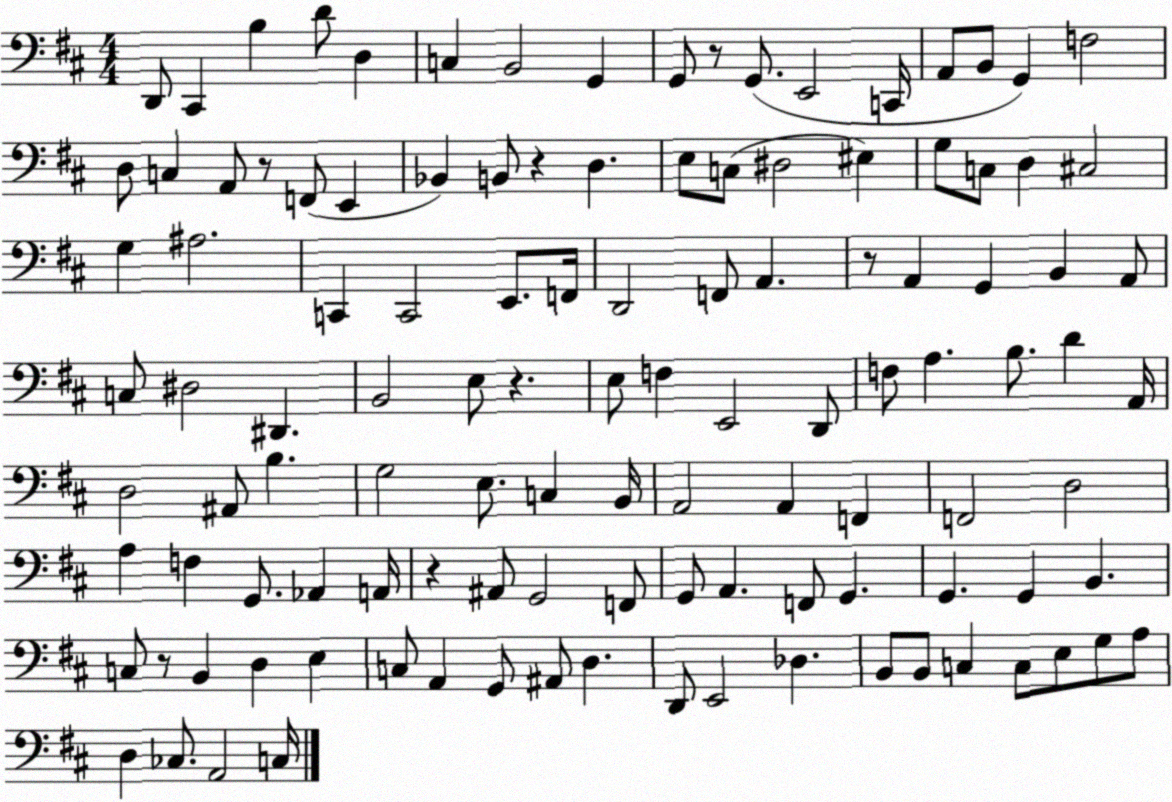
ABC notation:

X:1
T:
M:4/4
L:1/8
K:D clef=bass
D,, C,,2 B,2 D D,2 | =C,2 B,,4 G,,2 | G,, z (G,,3/2 E,,4 =C,,/2 | A,, B,, G,,2) =F,4 |
D, =C,2 A,, z (=F,, E,,2 | _B,,2) =B,, z2 D,3 | E, (=C, ^D,4 ^E,2) | G, =C, D,2 ^C,4 |
G,2 ^A,6 | =C,,2 =C,,4 E,,3/2 =F,,/2 | D,,4 =F,, A,,3 | z A,,2 G,,2 B,,2 A,, |
=C, ^D,4 ^D,,3 | B,,4 E, z3 | E, =F,2 E,,4 D,, | =F, A,3 B,3/2 D2 A,,/2 |
D,4 ^A,, B,3 | G,4 E,3/2 =C,2 B,,/2 | A,,4 A,,2 =F,,2 | =F,,4 D,4 |
A,2 =F,2 G,,3/2 _A,,2 =A,,/2 | z2 ^A,, G,,4 =F,, | G,, A,,3 =F,, G,,3 | G,,3 G,,2 B,,3 |
=C, z B,,2 D,2 E,2 | =C, A,,2 G,, ^A,, D,3 | D,, E,,4 _D,3 | B,, B,, =C,2 =C, E, G, A, |
D,2 _C,3/2 A,,4 =C,/2 |]